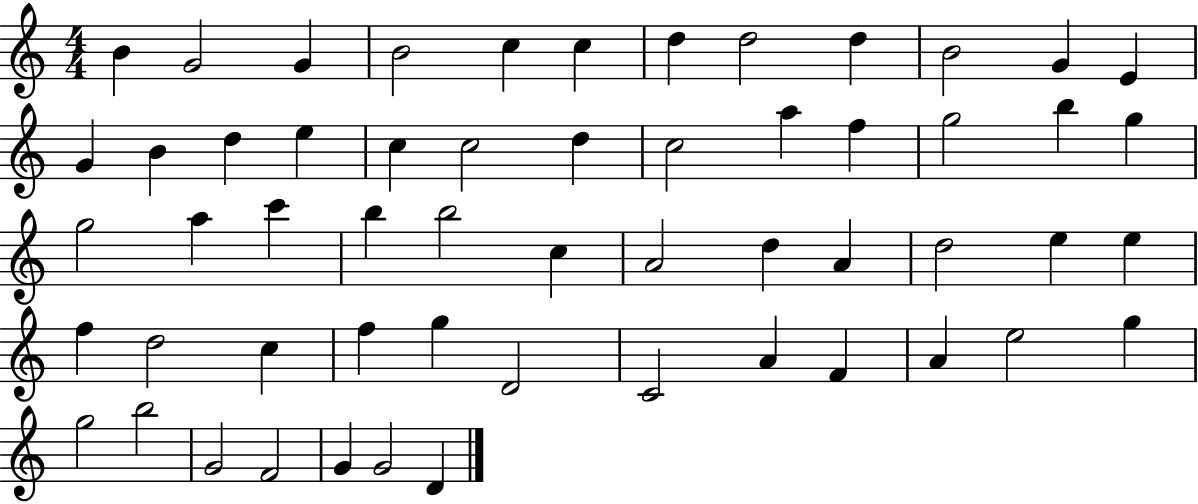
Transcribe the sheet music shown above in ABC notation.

X:1
T:
M:4/4
L:1/8
K:C
B2 G4 G2 | B4 c2 c2 | d2 d4 d2 | B4 G2 E2 |
G2 B2 d2 e2 | c2 c4 d2 | c4 a2 f2 | g4 b2 g2 |
g4 a2 c'2 | b2 b4 c2 | A4 d2 A2 | d4 e2 e2 |
f2 d4 c2 | f2 g2 D4 | C4 A2 F2 | A2 e4 g2 |
g4 b4 | G4 F4 | G2 G4 D2 |]